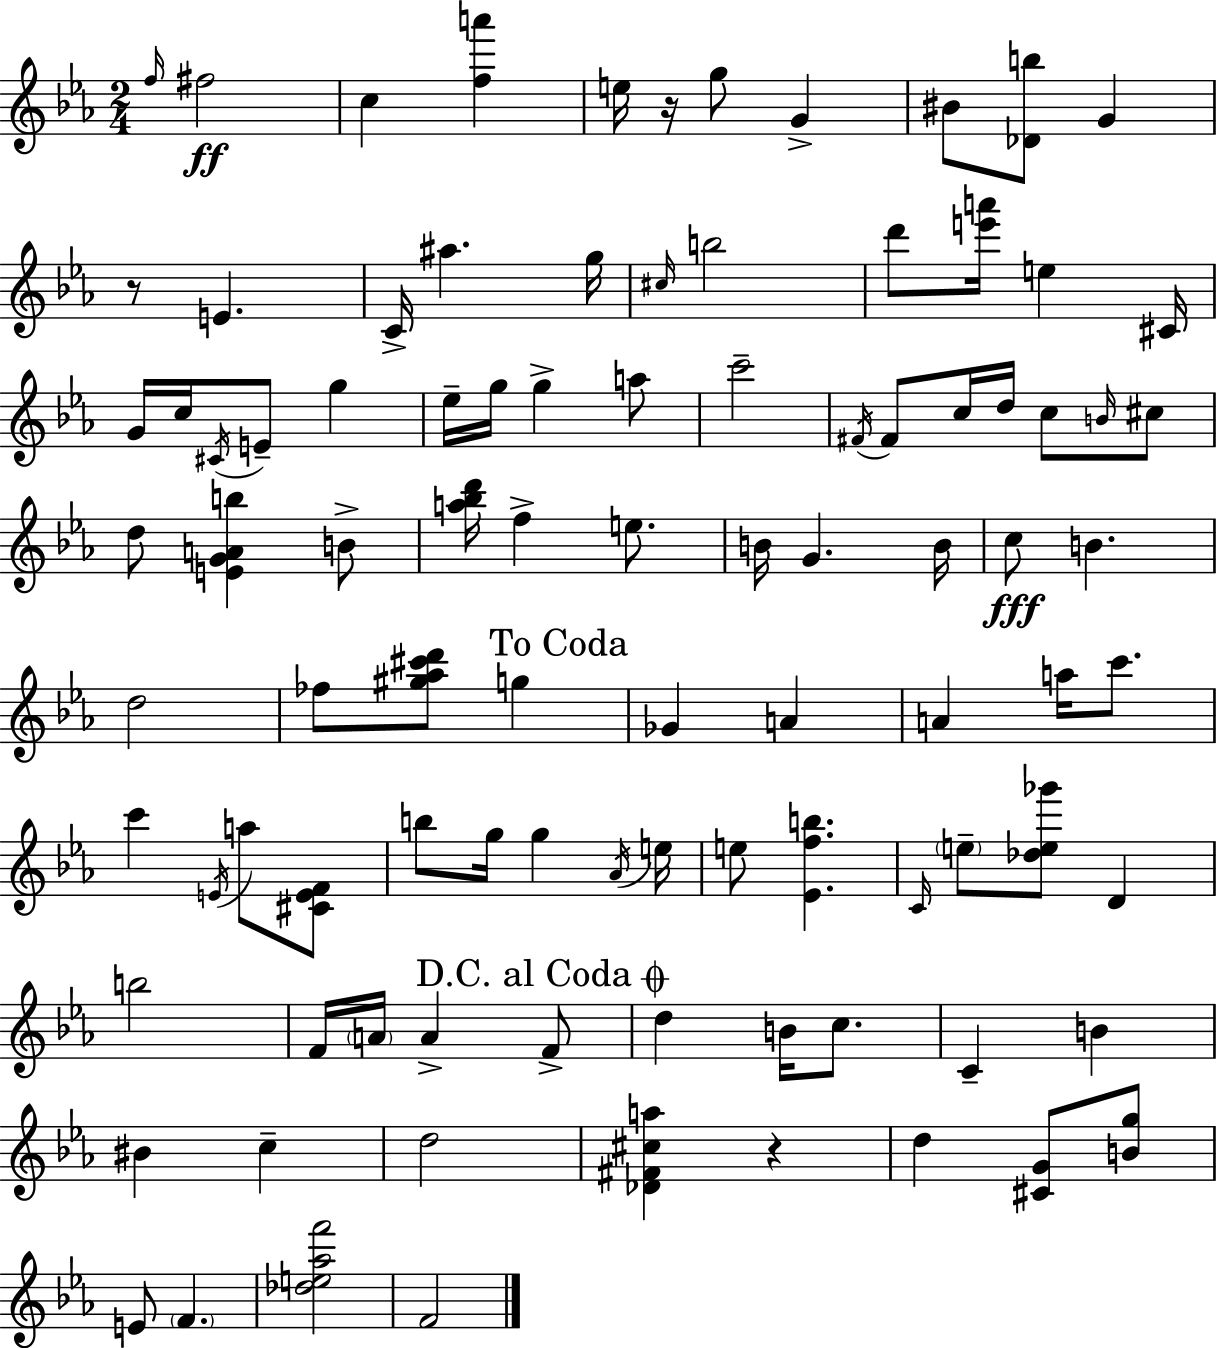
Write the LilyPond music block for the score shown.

{
  \clef treble
  \numericTimeSignature
  \time 2/4
  \key ees \major
  \grace { f''16 }\ff fis''2 | c''4 <f'' a'''>4 | e''16 r16 g''8 g'4-> | bis'8 <des' b''>8 g'4 | \break r8 e'4. | c'16-> ais''4. g''16 | \grace { cis''16 } b''2 | d'''8 <e''' a'''>16 e''4 cis'16 | \break g'16 c''16 \acciaccatura { cis'16 } e'8-- g''4 | ees''16-- g''16 g''4-> a''8 | c'''2-- | \acciaccatura { fis'16 } fis'8 c''16 d''16 c''8 \grace { b'16 } cis''8 | \break d''8 <e' g' a' b''>4 b'8-> | <a'' bes'' d'''>16 f''4-> e''8. | b'16 g'4. b'16 | c''8\fff b'4. | \break d''2 | fes''8 <gis'' aes'' cis''' d'''>8 g''4 | \once \override Score.RehearsalMark.break-visibility = #begin-of-line-invisible \once \override Score.RehearsalMark.self-alignment-X = #RIGHT \mark "To Coda" ges'4 a'4 | a'4 a''16 c'''8. | \break c'''4 \acciaccatura { e'16 } a''8 <cis' e' f'>8 | b''8 g''16 g''4 \acciaccatura { aes'16 } e''16 | e''8 <ees' f'' b''>4. | \grace { c'16 } \parenthesize e''8-- <des'' e'' ges'''>8 d'4 | \break b''2 | f'16 \parenthesize a'16 a'4-> f'8-> | \once \override Score.RehearsalMark.break-visibility = #begin-of-line-invisible \once \override Score.RehearsalMark.self-alignment-X = #RIGHT \mark "D.C. al Coda" <>^\markup { \musicglyph "scripts.coda" } d''4 b'16 c''8. | c'4-- b'4 | \break bis'4 c''4-- | d''2 | <des' fis' cis'' a''>4 r4 | d''4 <cis' g'>8 <b' g''>8 | \break e'8 \parenthesize f'4. | <des'' e'' aes'' f'''>2 | f'2 | \bar "|."
}